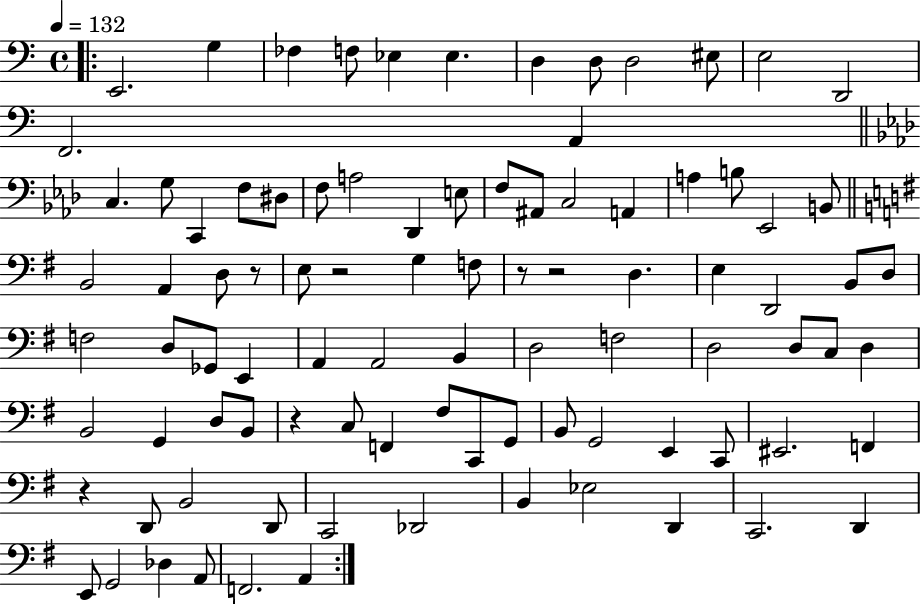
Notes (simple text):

E2/h. G3/q Fb3/q F3/e Eb3/q Eb3/q. D3/q D3/e D3/h E#3/e E3/h D2/h F2/h. A2/q C3/q. G3/e C2/q F3/e D#3/e F3/e A3/h Db2/q E3/e F3/e A#2/e C3/h A2/q A3/q B3/e Eb2/h B2/e B2/h A2/q D3/e R/e E3/e R/h G3/q F3/e R/e R/h D3/q. E3/q D2/h B2/e D3/e F3/h D3/e Gb2/e E2/q A2/q A2/h B2/q D3/h F3/h D3/h D3/e C3/e D3/q B2/h G2/q D3/e B2/e R/q C3/e F2/q F#3/e C2/e G2/e B2/e G2/h E2/q C2/e E#2/h. F2/q R/q D2/e B2/h D2/e C2/h Db2/h B2/q Eb3/h D2/q C2/h. D2/q E2/e G2/h Db3/q A2/e F2/h. A2/q